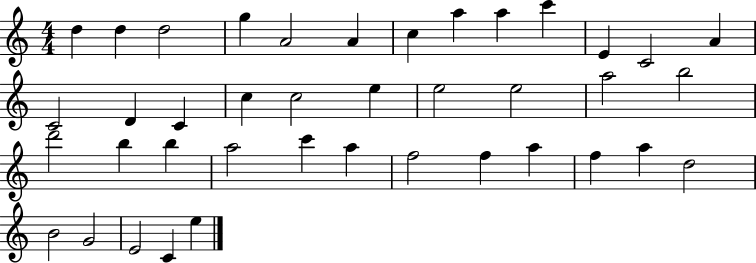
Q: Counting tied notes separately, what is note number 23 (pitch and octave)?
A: B5